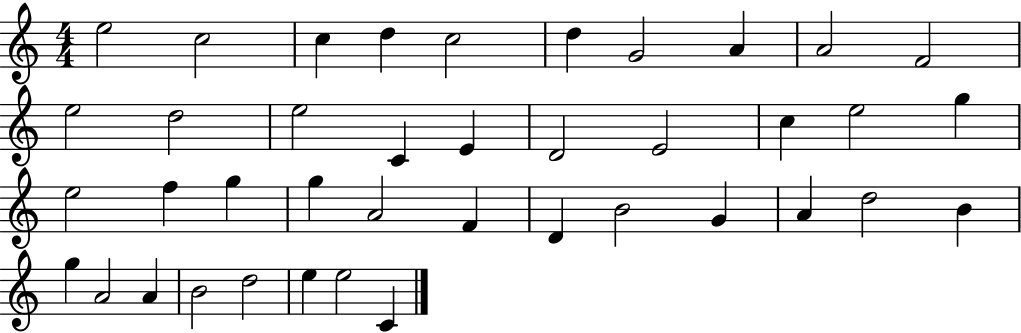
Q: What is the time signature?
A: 4/4